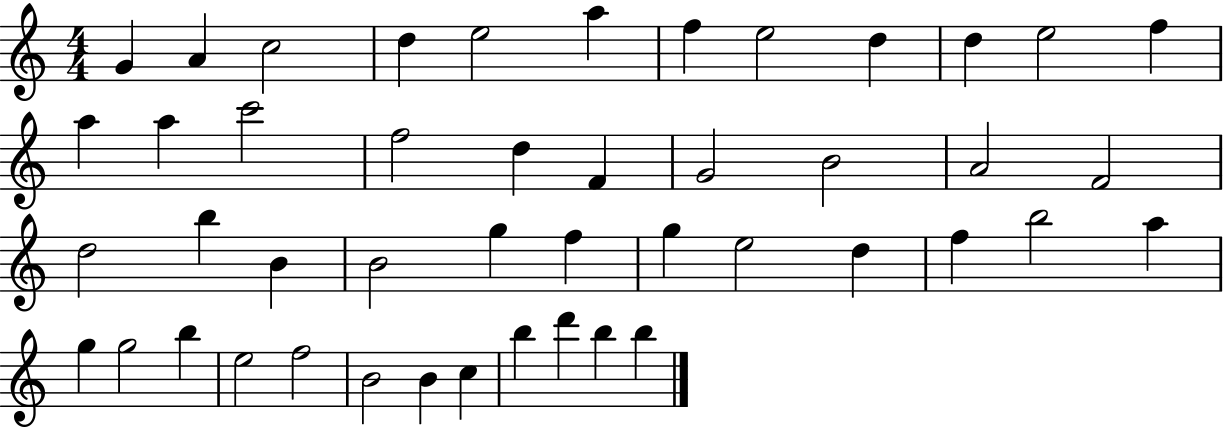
G4/q A4/q C5/h D5/q E5/h A5/q F5/q E5/h D5/q D5/q E5/h F5/q A5/q A5/q C6/h F5/h D5/q F4/q G4/h B4/h A4/h F4/h D5/h B5/q B4/q B4/h G5/q F5/q G5/q E5/h D5/q F5/q B5/h A5/q G5/q G5/h B5/q E5/h F5/h B4/h B4/q C5/q B5/q D6/q B5/q B5/q